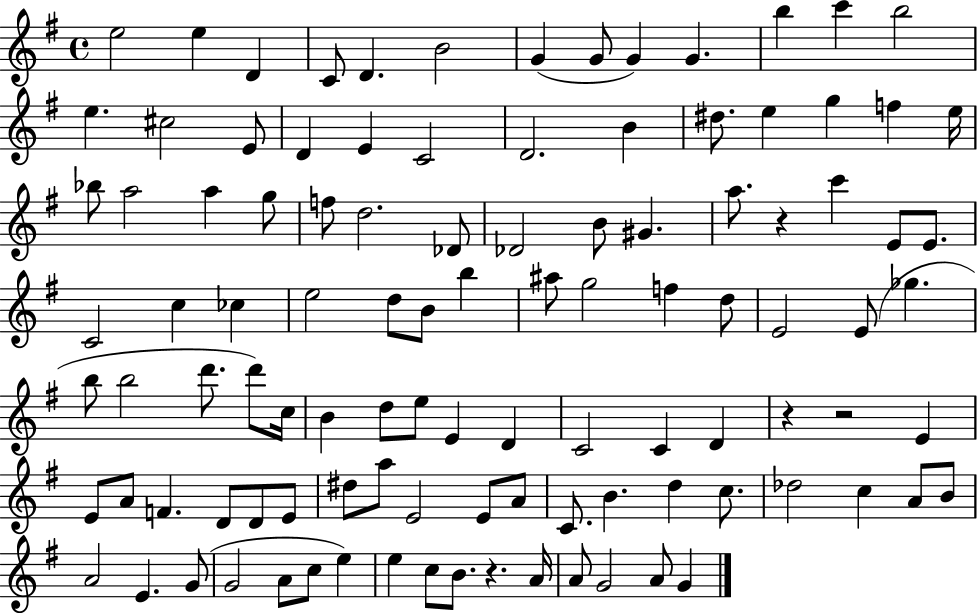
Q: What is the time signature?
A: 4/4